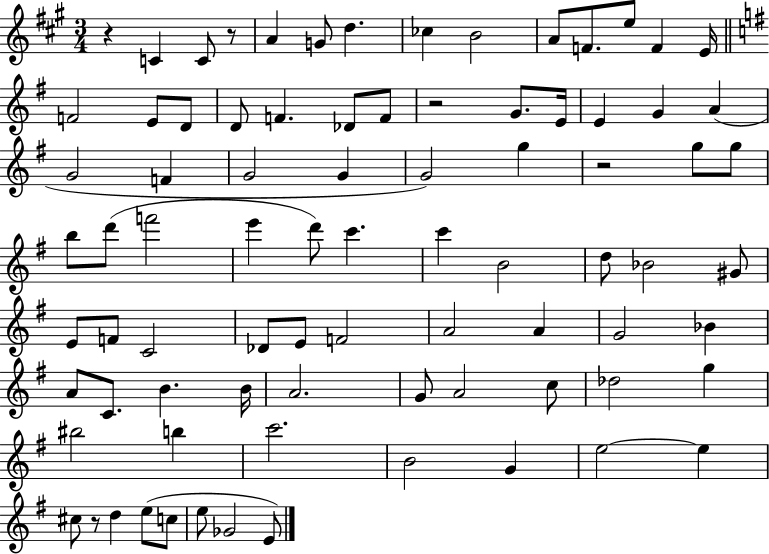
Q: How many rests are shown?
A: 5